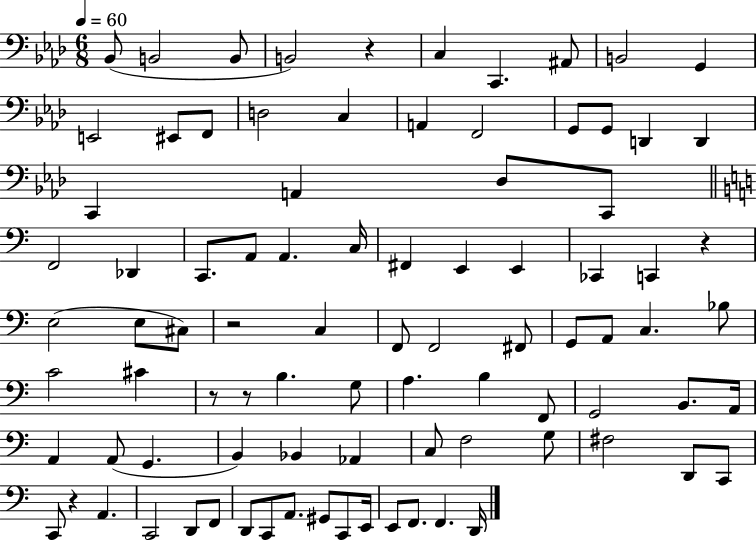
Bb2/e B2/h B2/e B2/h R/q C3/q C2/q. A#2/e B2/h G2/q E2/h E#2/e F2/e D3/h C3/q A2/q F2/h G2/e G2/e D2/q D2/q C2/q A2/q Db3/e C2/e F2/h Db2/q C2/e. A2/e A2/q. C3/s F#2/q E2/q E2/q Cb2/q C2/q R/q E3/h E3/e C#3/e R/h C3/q F2/e F2/h F#2/e G2/e A2/e C3/q. Bb3/e C4/h C#4/q R/e R/e B3/q. G3/e A3/q. B3/q F2/e G2/h B2/e. A2/s A2/q A2/e G2/q. B2/q Bb2/q Ab2/q C3/e F3/h G3/e F#3/h D2/e C2/e C2/e R/q A2/q. C2/h D2/e F2/e D2/e C2/e A2/e. G#2/e C2/e E2/s E2/e F2/e. F2/q. D2/s